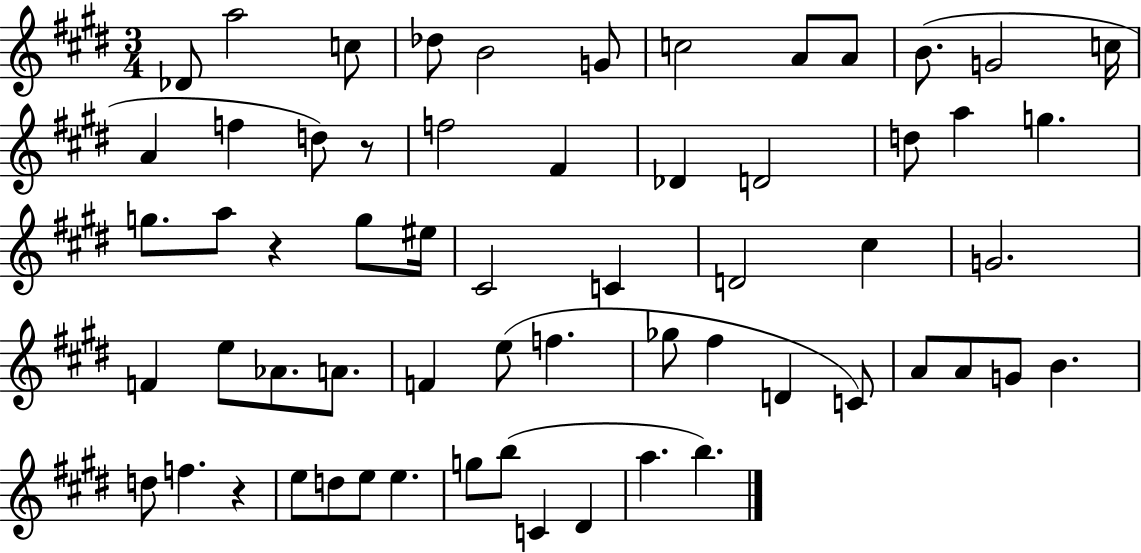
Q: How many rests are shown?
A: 3